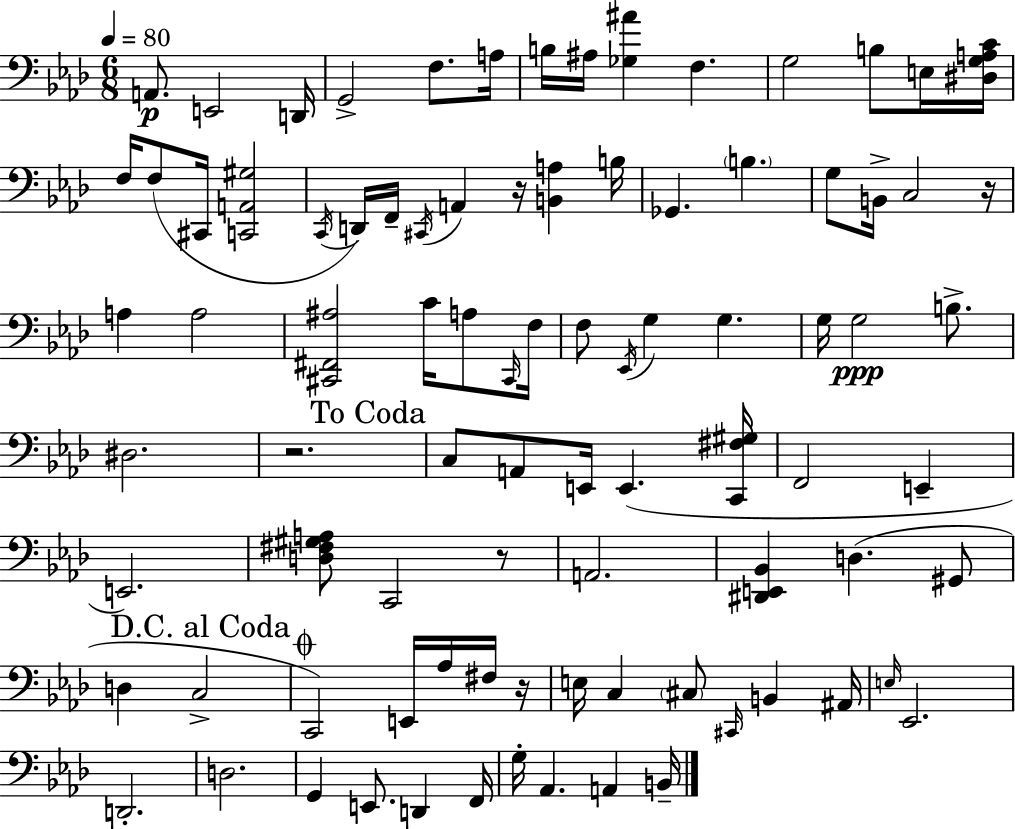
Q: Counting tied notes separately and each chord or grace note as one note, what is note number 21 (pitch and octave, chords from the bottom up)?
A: F2